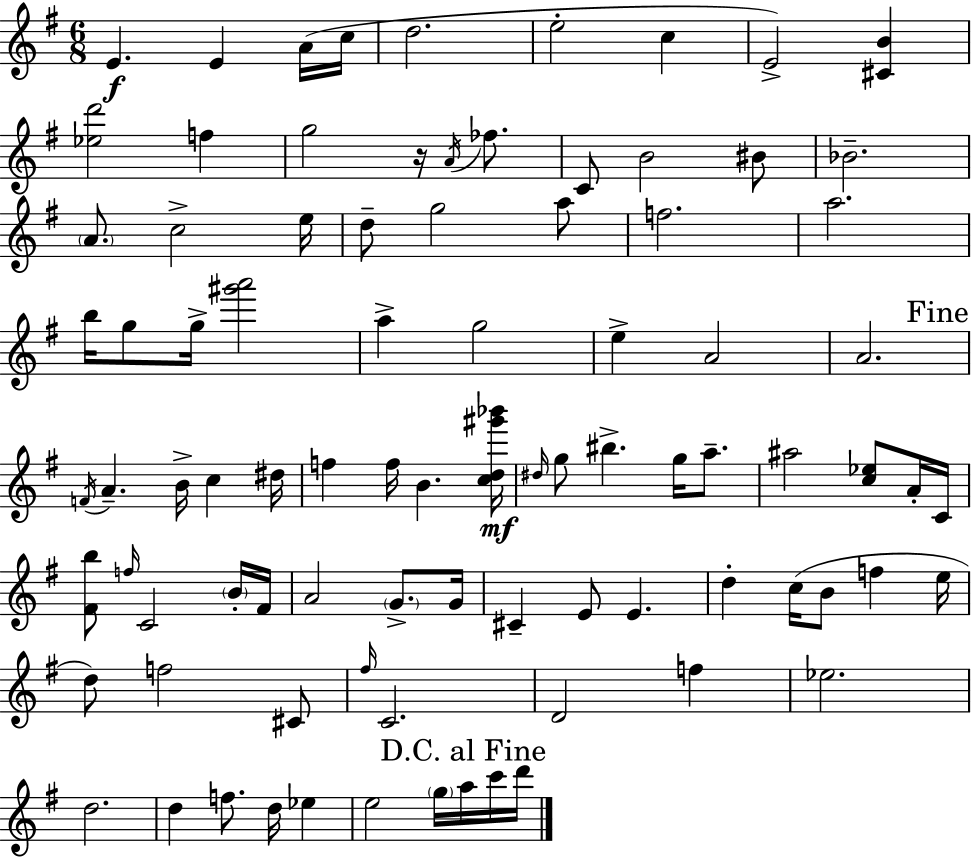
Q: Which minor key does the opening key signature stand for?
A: E minor